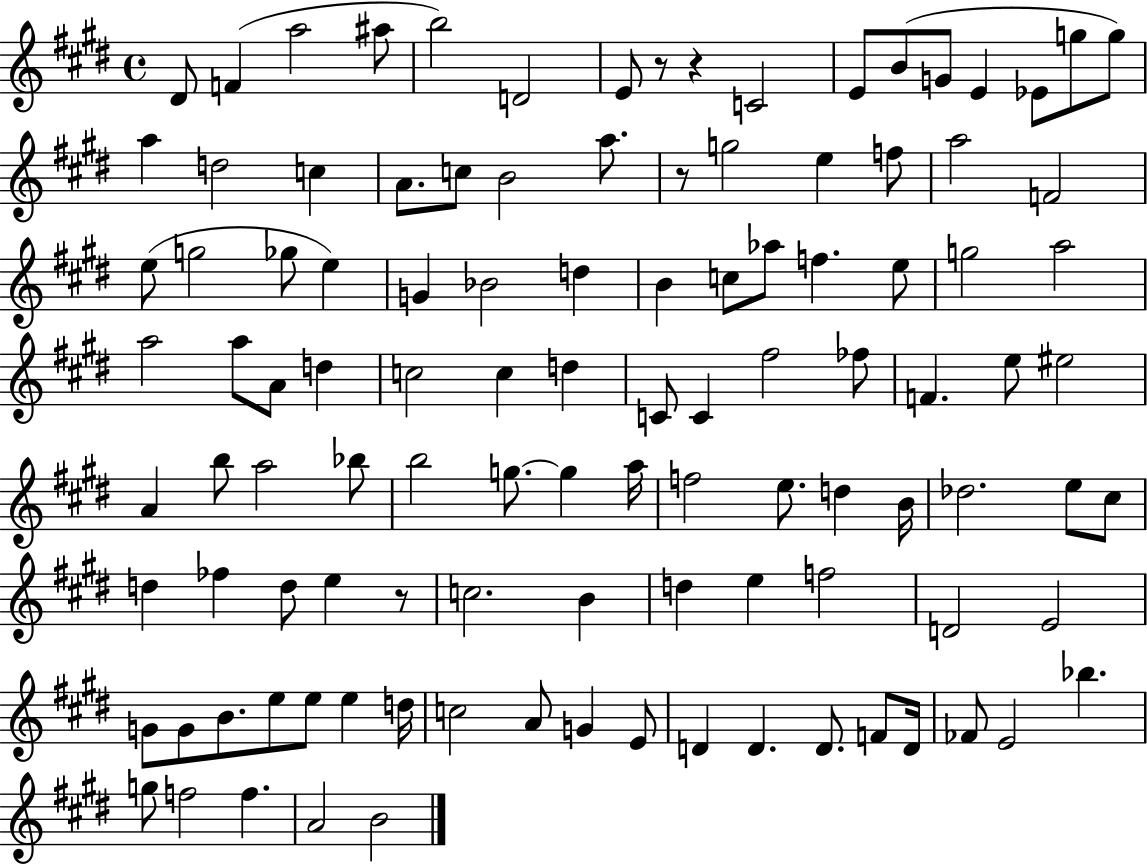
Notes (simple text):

D#4/e F4/q A5/h A#5/e B5/h D4/h E4/e R/e R/q C4/h E4/e B4/e G4/e E4/q Eb4/e G5/e G5/e A5/q D5/h C5/q A4/e. C5/e B4/h A5/e. R/e G5/h E5/q F5/e A5/h F4/h E5/e G5/h Gb5/e E5/q G4/q Bb4/h D5/q B4/q C5/e Ab5/e F5/q. E5/e G5/h A5/h A5/h A5/e A4/e D5/q C5/h C5/q D5/q C4/e C4/q F#5/h Fb5/e F4/q. E5/e E#5/h A4/q B5/e A5/h Bb5/e B5/h G5/e. G5/q A5/s F5/h E5/e. D5/q B4/s Db5/h. E5/e C#5/e D5/q Fb5/q D5/e E5/q R/e C5/h. B4/q D5/q E5/q F5/h D4/h E4/h G4/e G4/e B4/e. E5/e E5/e E5/q D5/s C5/h A4/e G4/q E4/e D4/q D4/q. D4/e. F4/e D4/s Fb4/e E4/h Bb5/q. G5/e F5/h F5/q. A4/h B4/h